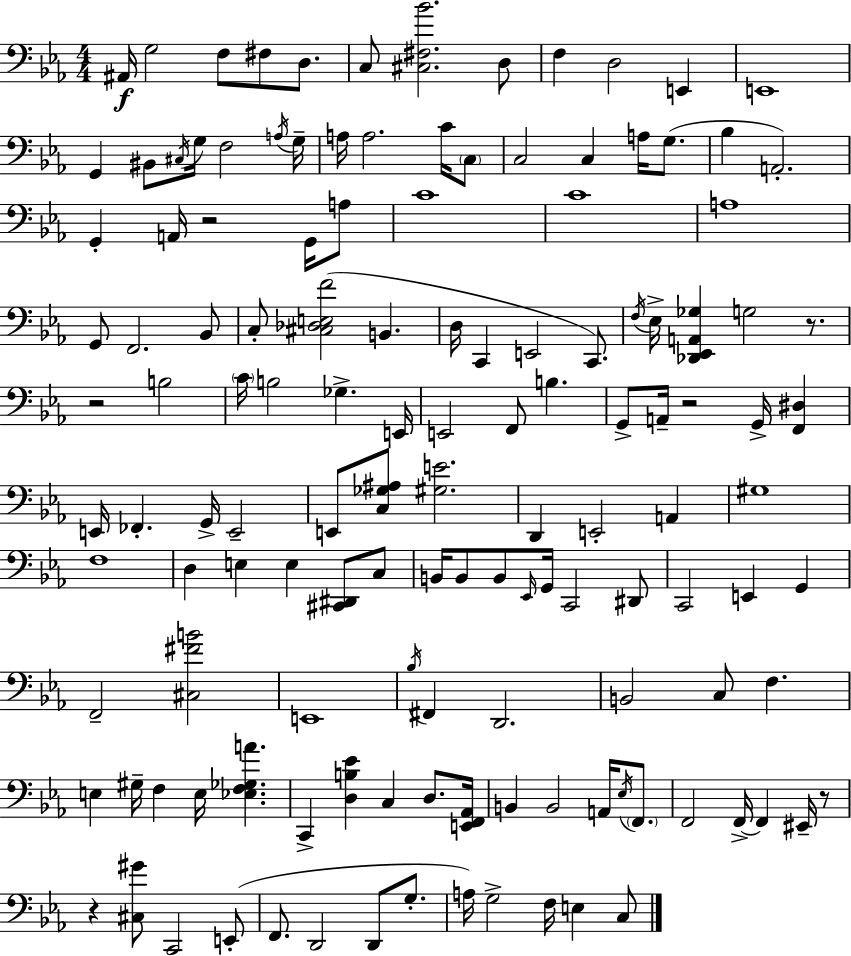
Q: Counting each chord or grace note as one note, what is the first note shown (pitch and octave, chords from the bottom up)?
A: A#2